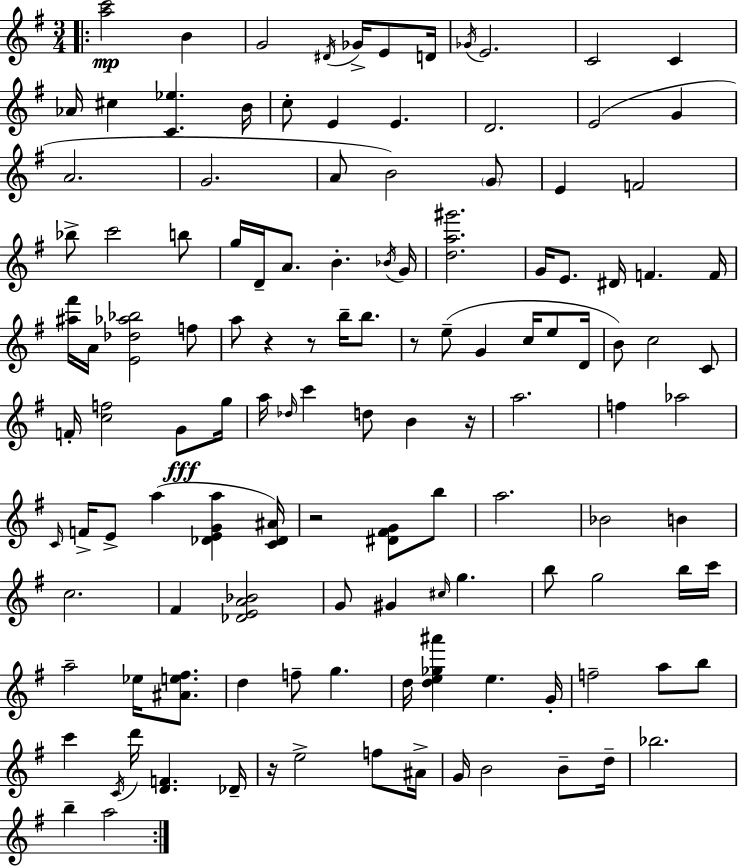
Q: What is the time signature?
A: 3/4